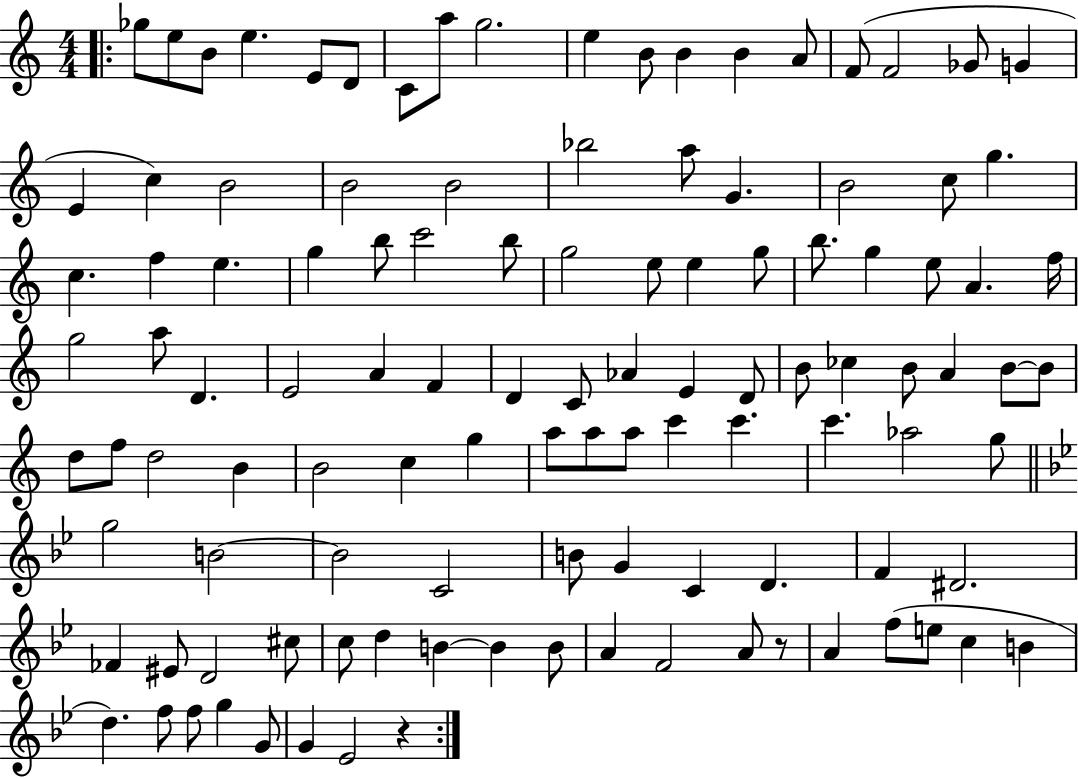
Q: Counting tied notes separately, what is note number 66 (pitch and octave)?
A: B4